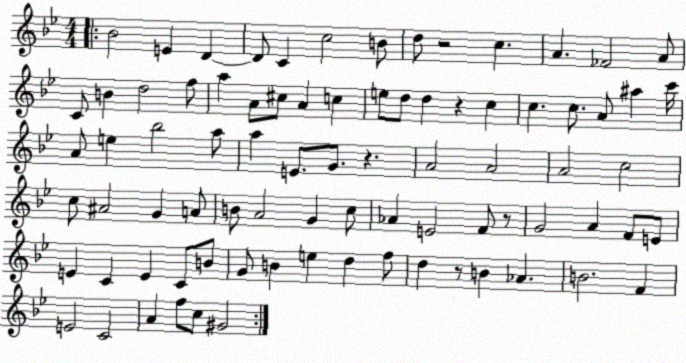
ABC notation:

X:1
T:
M:4/4
L:1/8
K:Bb
|: B4 =E2 D2- | D C2 c4 =B | d z4 c3 | A3 _F4 A |
C =B2 d4 f | a2 A ^c A2 =c2 | =e d d2 z2 c2 | c3 c3/2 A ^a2 c'/2 |
A =e2 b4 a | a2 =E3/2 G3/2 z3 | A4 A4 | A4 c4 |
c ^A4 G2 =A | =B A4 G2 c | _A2 =E4 F z | G4 A2 F =E |
=E2 C2 =E2 C =B | G =B2 =e2 d2 f | d2 z =B2 _A3 | =B6 F2 |
=E4 C4 | A2 f c ^G4 :|